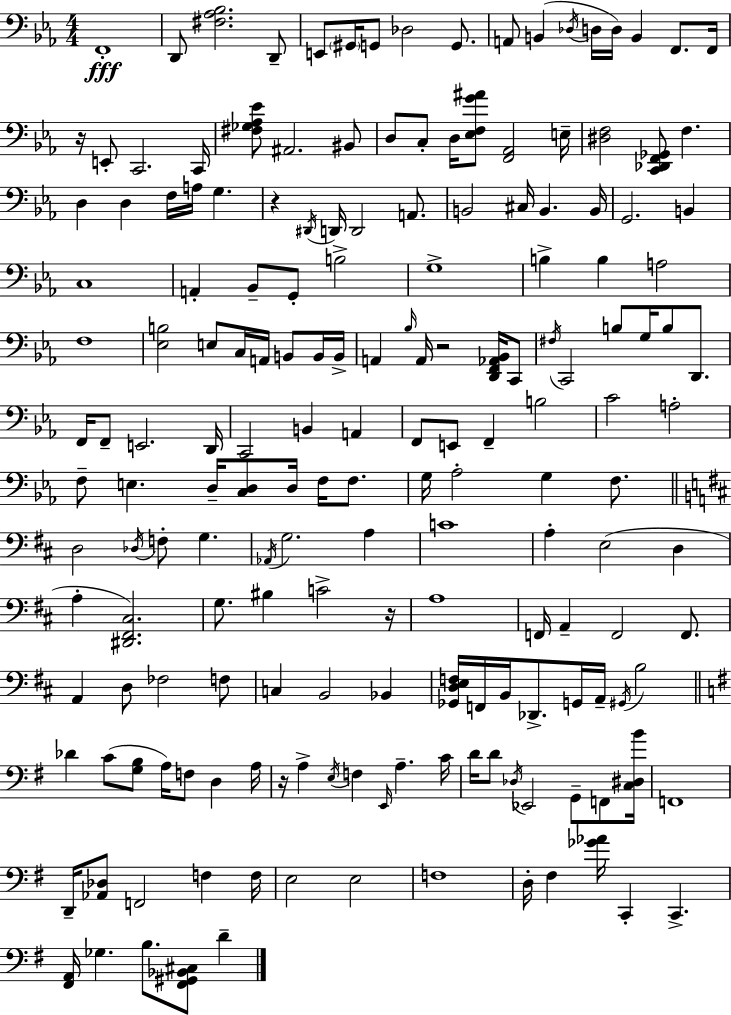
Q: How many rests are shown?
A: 5